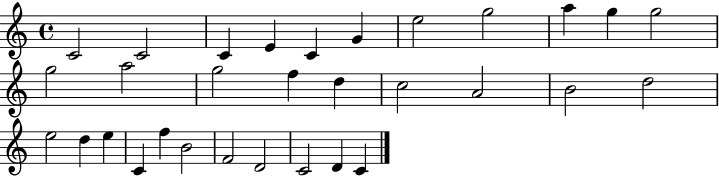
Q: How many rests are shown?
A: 0